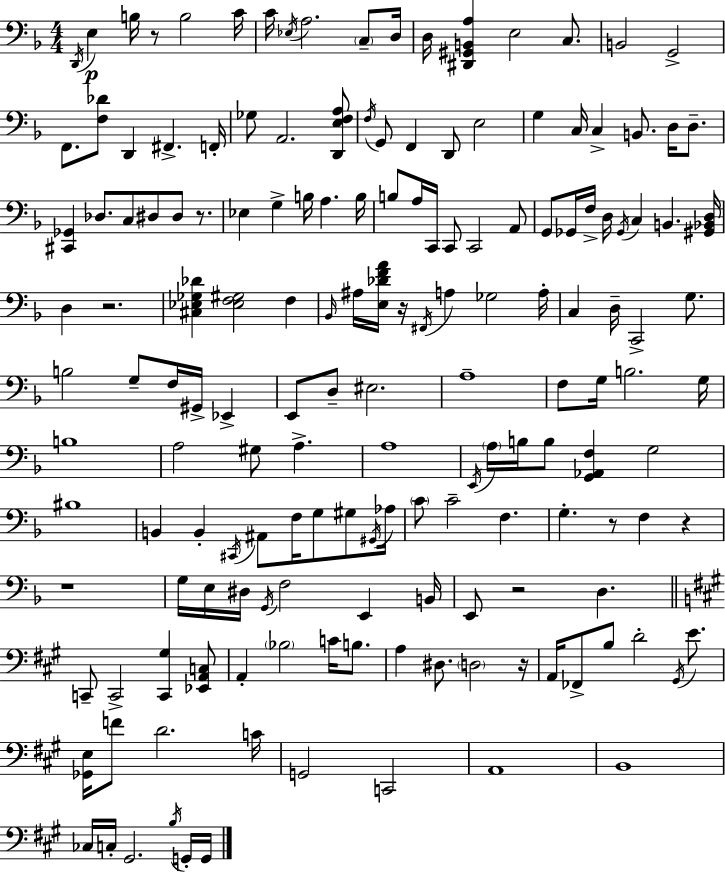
X:1
T:
M:4/4
L:1/8
K:F clef=bass
{/D,,/2} !p!E,2 =B,/2 z =B,4 C/2 | C/2 {/_E,/2} A,6 !tenuto!C, D,/2 | D,/2 [^D,,^G,,=B,,A,]2 E,4 C,3/2 | =B,,4 !accent!G,,4 |
F,,3/2 [F,_D] =D,,2 !accent!^F,,3 .=F,,/2 | _G, A,,6 [D,,E,F,A,] | {/F,/2} G,, F,,2 D,, E,4 | G,2 C,/2 !accent!C,2 =B,,3/2 D,/2 !tenuto!D,3/2 |
[^C,,_G,,]2 _D,3/2 =C, ^D, ^D, z3/2 | _E,2 !accent!G,2 =B,/2 A,3 =B,/2 | =B, A,/2 C,,/2 C,, C,,4 A,, | G,, _G,,/2 !accent!F,/2 D,/2 {/_G,,/2} C,2 =B,,3 [^G,,_B,,D,]/2 |
D,2 z6 | [^C,_E,_G,_D]2 [_E,F,^G,]4 F,2 | {B,,/2} ^A,/2 [E,_DF=A]/2 z/2 {/^F,,/2} =A,2 _G,4 .=A,/2 | C,2 !tenuto!D,/2 !accent!C,,4 G,3/2 |
=B,4 !tenuto!G, F,/2 !accent!^G,,/2 !accent!_E,,2 | E,, !tenuto!D, ^E,6 | !tenuto!A,8 | F, G,/2 =B,6 G,/2 |
=B,8 | A,4 ^G, !accent!A,3 | A,8 | {/E,,/2} A,/2 =B,/2 =B, [G,,_A,,F,]2 G,4 |
^B,8 | =B,,2 .=B,,2 {/^C,,/2} ^A,, F,/2 G, ^G, {/^G,,/2} _A,/2 | C !tenuto!C4 F,3 | .G,3 z F,2 z2 |
z8 | G,/2 E,/2 ^D,/2 {/G,,/2} F,4 E,,2 =B,,/2 | E,, z4 D,3 ||
K:A clef=bass
!tenuto!=C,, !accent!=C,,4 [=C,,G,]2 [_E,,A,,=C,] | .A,,2 _B,4 =C/2 =B,3/2 | A,2 ^D,3/2 =D,4 z/2 | A,,/2 !accent!_F,, B, .D4 {/G,,/2} E3/2 |
[_G,,E,]/2 =F D6 =C/2 | =G,,4 =C,,4 | A,,8 | B,,8 |
_C,/2 .=C,/2 G,,6 {/B,/2} .=G,,/2 =G,,/2 |]